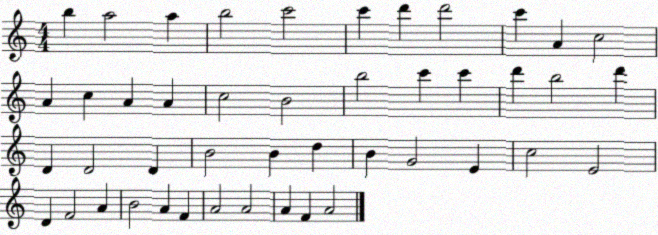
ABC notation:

X:1
T:
M:4/4
L:1/8
K:C
b2 a4 a2 | b4 c'4 | c'2 d'2 d'4 | c'2 A2 c4 |
A2 c2 A2 A2 | c4 B4 | b4 c'2 c'2 | d'2 b4 d'2 |
D2 D4 D2 | B4 B2 d2 | B2 G4 E2 | c4 E4 |
D2 F4 A2 | B4 A2 F2 | A4 A4 | A2 F2 A4 |]